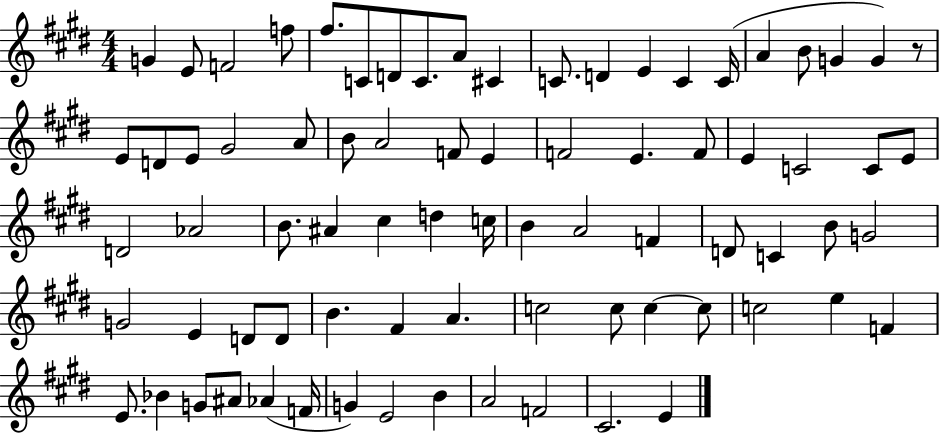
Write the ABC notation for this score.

X:1
T:
M:4/4
L:1/8
K:E
=G2 E =F4 =f | f3/2 =C =D =C3/2 A ^C2 | =C3/2 =D2 E2 =C2 (=C/2 | A2 B =G2 =G2) z |
E =D E G4 A | B A4 =F E2 | =F4 E3 =F | E2 =C4 =C E |
=D4 _A4 | B3/2 ^A2 c2 =d2 =c/2 | B2 A4 =F2 | =D =C2 B =G4 |
=G4 E2 =D =D | B3 F2 A3 | =c4 =c =c2- =c | =c4 e2 =F2 |
E3/2 _B2 =G ^A (_A2 =F/2 | =G2) E4 B2 | A4 =F4 | C6 E2 |]